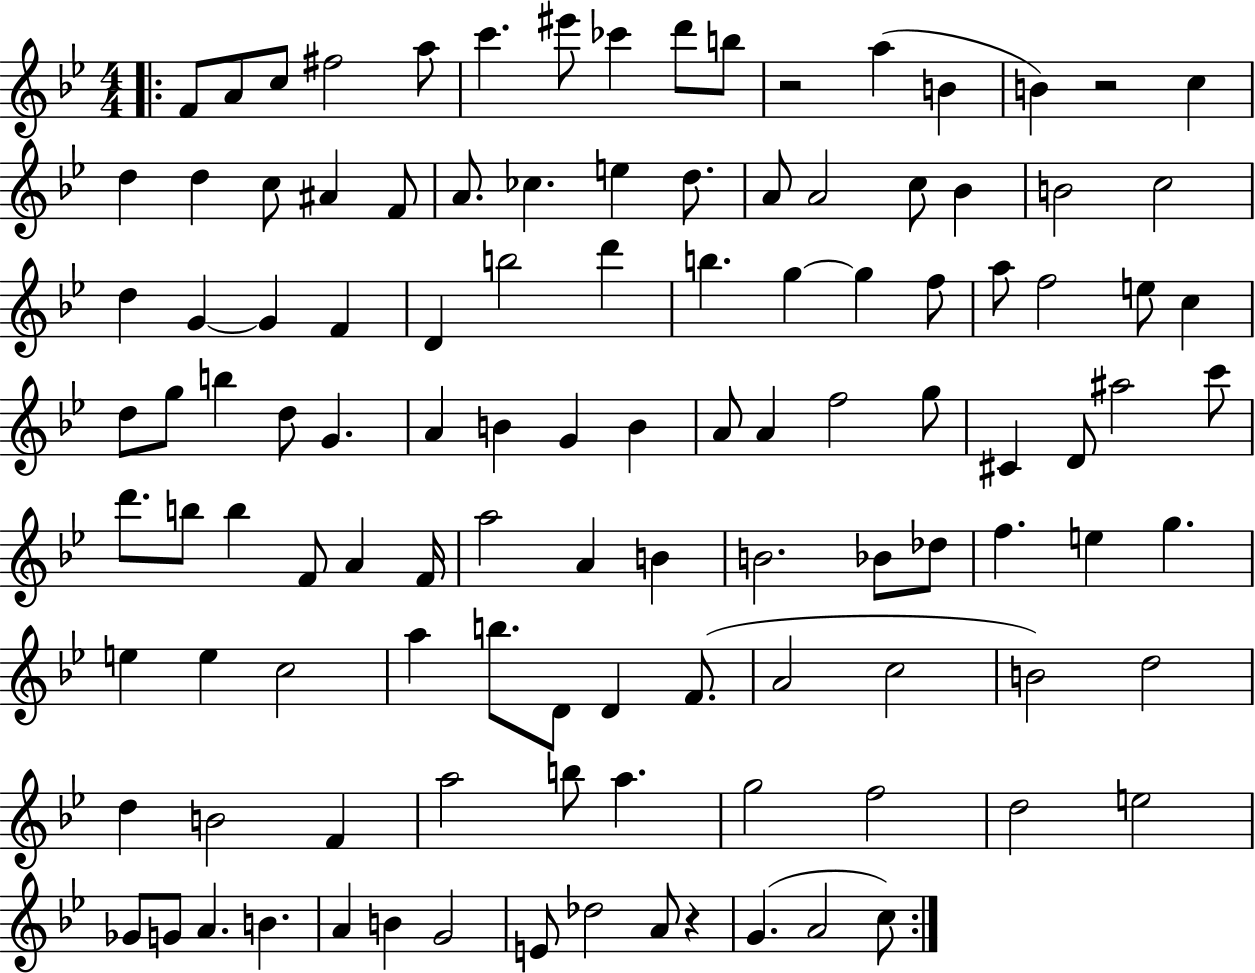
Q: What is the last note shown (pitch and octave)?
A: C5